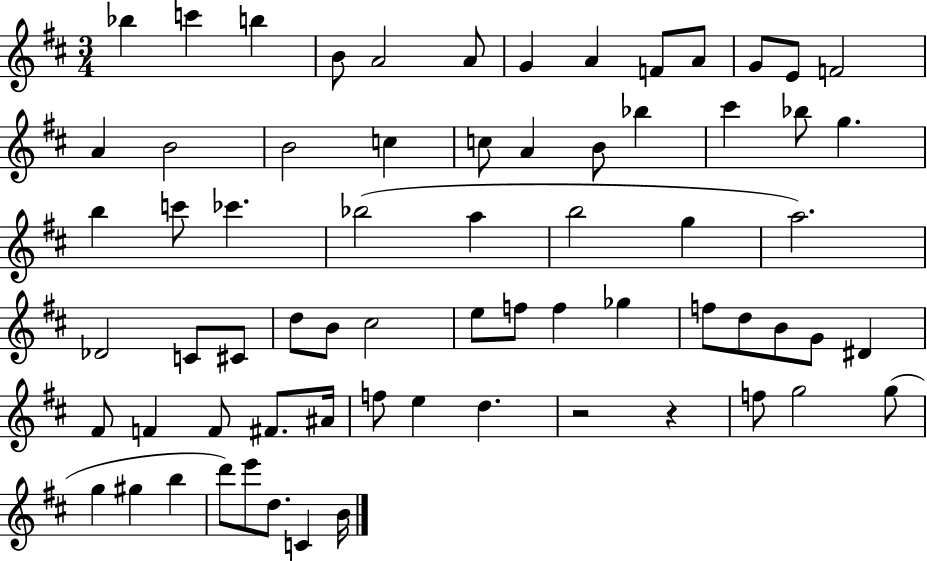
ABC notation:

X:1
T:
M:3/4
L:1/8
K:D
_b2 =c'2 =b2 | B A4 A | G2 A2 =F A | G E =F4 |
A2 B4 | B4 =c2 | =c A2 B _b2 | c'2 _b g3 |
b2 =c' _c'3 | (_b4 a2 | b4 g2 | a6) |
_D4 =C ^C | d B c4 | e =f =f2 _g2 | =f d B G ^D2 |
F =F2 =F ^F3/2 ^A/2 | =f e2 d3 | z4 z2 | =f g4 (g |
g2 ^g2 b2 | d') e' d3/2 =C2 B/2 |]